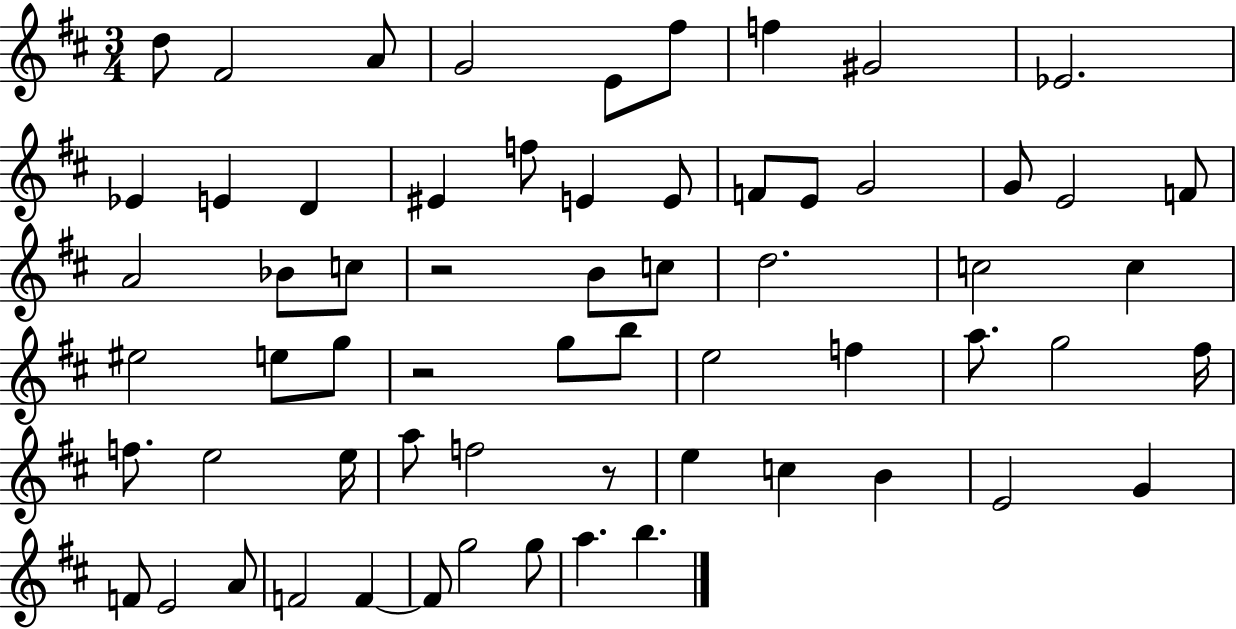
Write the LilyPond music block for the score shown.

{
  \clef treble
  \numericTimeSignature
  \time 3/4
  \key d \major
  d''8 fis'2 a'8 | g'2 e'8 fis''8 | f''4 gis'2 | ees'2. | \break ees'4 e'4 d'4 | eis'4 f''8 e'4 e'8 | f'8 e'8 g'2 | g'8 e'2 f'8 | \break a'2 bes'8 c''8 | r2 b'8 c''8 | d''2. | c''2 c''4 | \break eis''2 e''8 g''8 | r2 g''8 b''8 | e''2 f''4 | a''8. g''2 fis''16 | \break f''8. e''2 e''16 | a''8 f''2 r8 | e''4 c''4 b'4 | e'2 g'4 | \break f'8 e'2 a'8 | f'2 f'4~ | f'8 g''2 g''8 | a''4. b''4. | \break \bar "|."
}